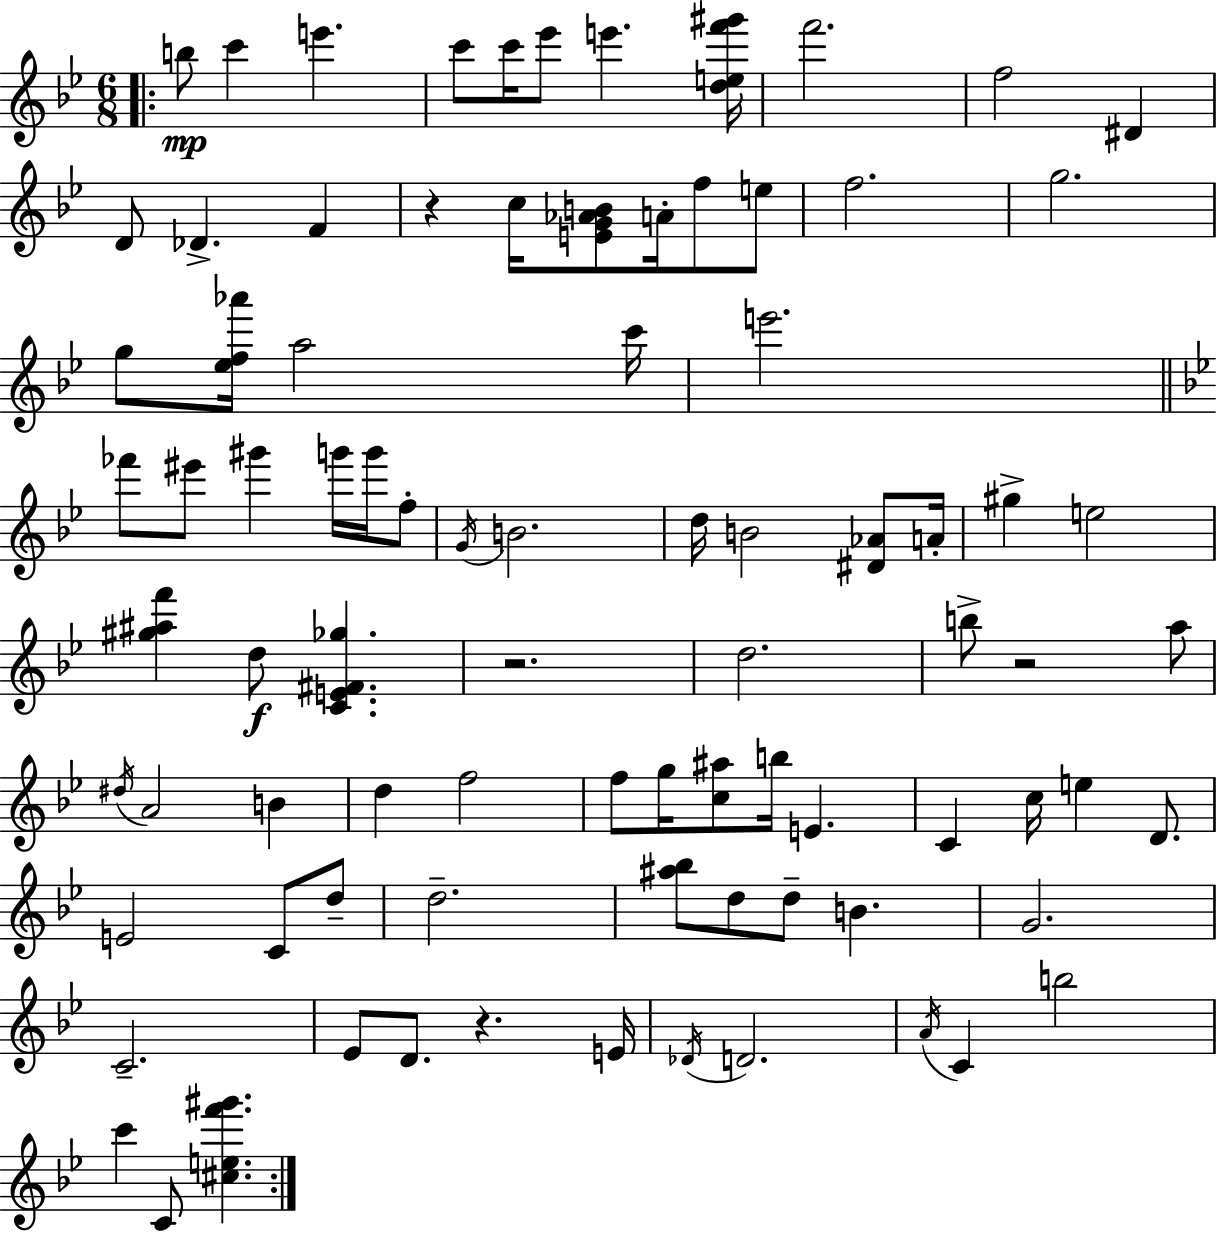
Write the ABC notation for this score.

X:1
T:
M:6/8
L:1/8
K:Gm
|: !mp!=b c'2 =e'3 | c' c'/2 e' =e'3 [d=ef'^g']/2 | f'6 | f4 ^D2 |
D !accent!_D3 F2 | z2 c/2 [=EG_A=B] .=A/2 f =e | f6 | g6 |
g [ef_a']/2 =a4 c'/2 | =e'6 ||
K:Bb
_f' ^e' ^g'2 =g'/2 =g'/2 .=f | {/G/2} =B6 | d/2 =B4 [^D_A] .=A/2 | !accent!^g2 =e4 |
[^g^af']2 !f!d [C=E^F_g]3 | z6 | d6 | !accent!=b z4 a |
{/^d/2} A4 =B2 | d2 f4 | f g/2 [c^a] =b/2 =E3 | C2 c/2 =e2 D3/2 |
=E4 C !tenuto!d | !tenuto!d6 | [^ab] d !tenuto!d =B3 | G6 |
!tenuto!C6 | E D3/2 z3 =E/2 | {/_D/2} =D6 | {/A/2} C2 =b4 |
c'2 C [^c=ef'^g']3 :|